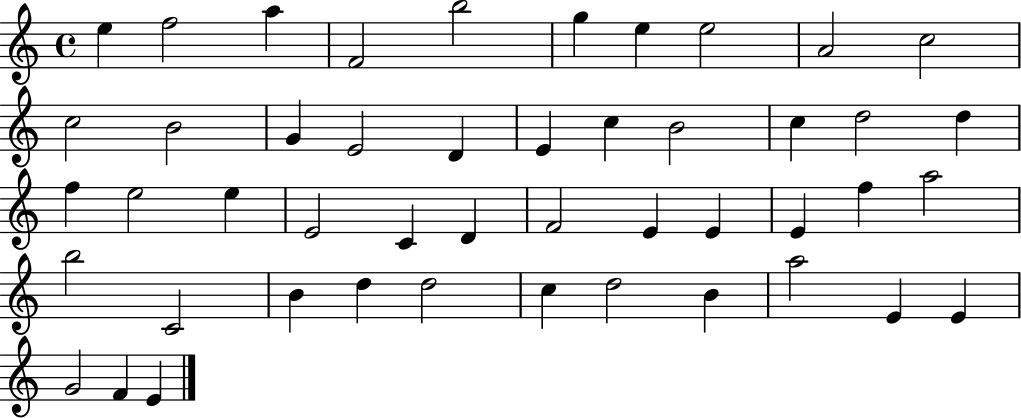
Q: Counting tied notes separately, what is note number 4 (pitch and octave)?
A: F4